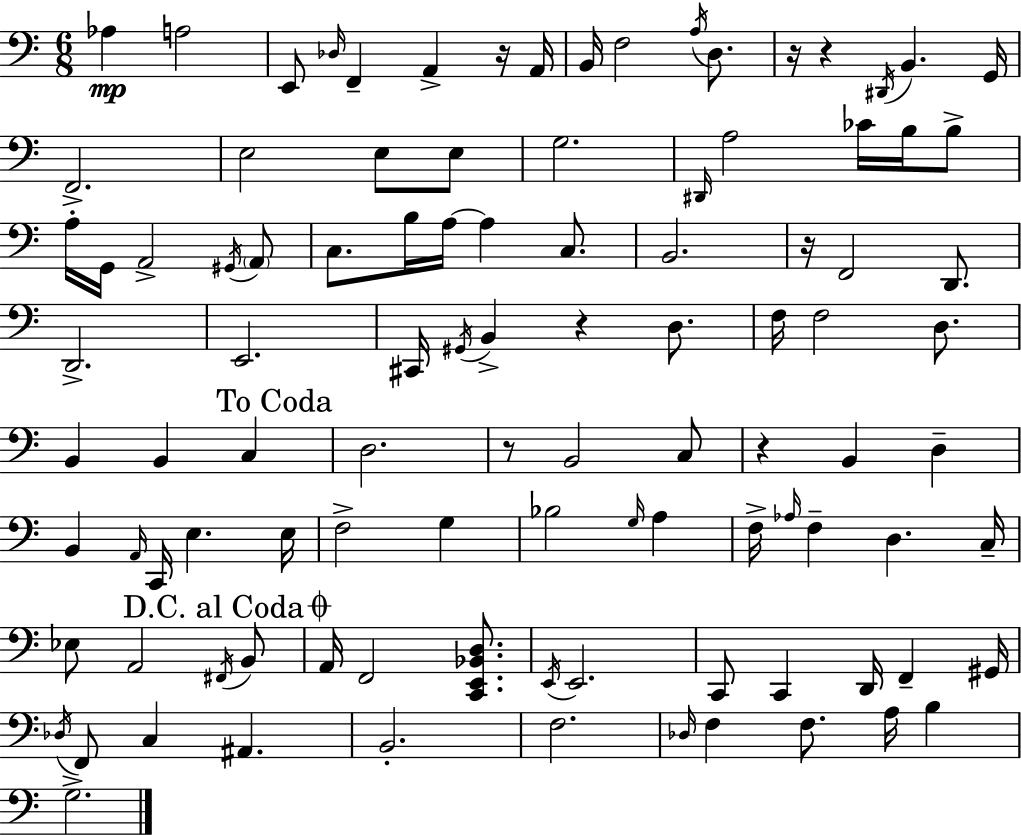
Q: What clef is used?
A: bass